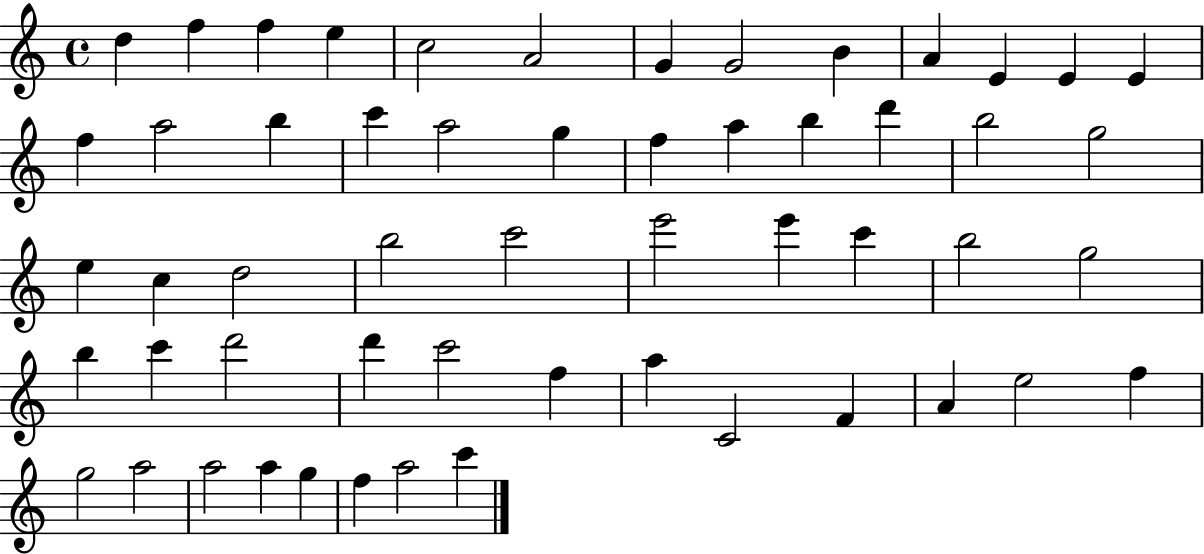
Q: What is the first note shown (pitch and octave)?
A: D5